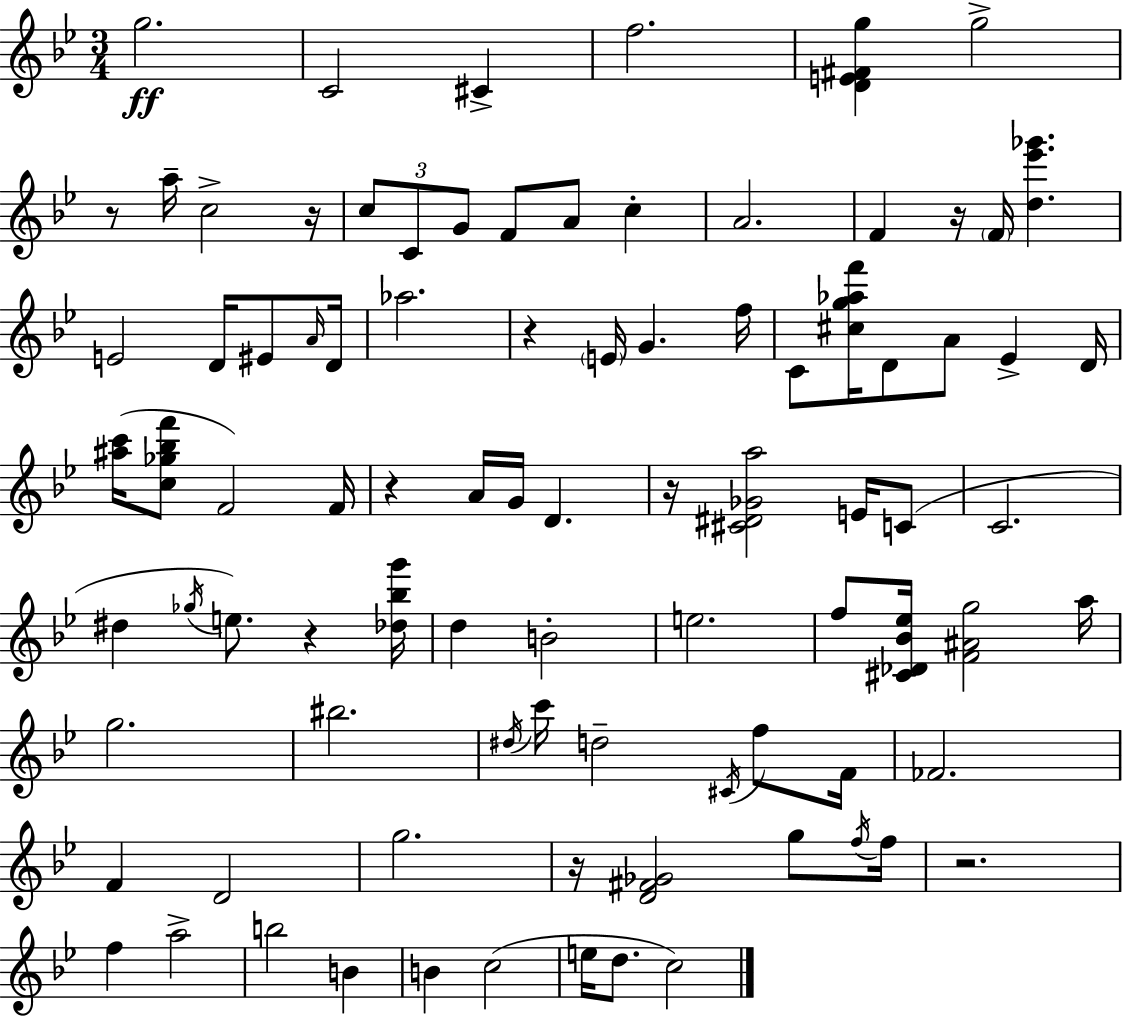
{
  \clef treble
  \numericTimeSignature
  \time 3/4
  \key bes \major
  g''2.\ff | c'2 cis'4-> | f''2. | <d' e' fis' g''>4 g''2-> | \break r8 a''16-- c''2-> r16 | \tuplet 3/2 { c''8 c'8 g'8 } f'8 a'8 c''4-. | a'2. | f'4 r16 \parenthesize f'16 <d'' ees''' ges'''>4. | \break e'2 d'16 eis'8 \grace { a'16 } d'16 | aes''2. | r4 \parenthesize e'16 g'4. f''16 | c'8 <cis'' g'' aes'' f'''>16 d'8 a'8 ees'4-> d'16 | \break <ais'' c'''>16( <c'' ges'' bes'' f'''>8 f'2) f'16 | r4 a'16 g'16 d'4. | r16 <cis' dis' ges' a''>2 e'16 c'8( | c'2. | \break dis''4 \acciaccatura { ges''16 }) e''8. r4 <des'' bes'' g'''>16 | d''4 b'2-. | e''2. | f''8 <cis' des' bes' ees''>16 <f' ais' g''>2 a''16 | \break g''2. | bis''2. | \acciaccatura { dis''16 } c'''16 d''2-- \acciaccatura { cis'16 } f''8 f'16 | fes'2. | \break f'4 d'2 | g''2. | r16 <d' fis' ges'>2 g''8 \acciaccatura { f''16 } f''16 | r2. | \break f''4 a''2-> | b''2 b'4 | b'4 c''2( | e''16 d''8. c''2) | \break \bar "|."
}